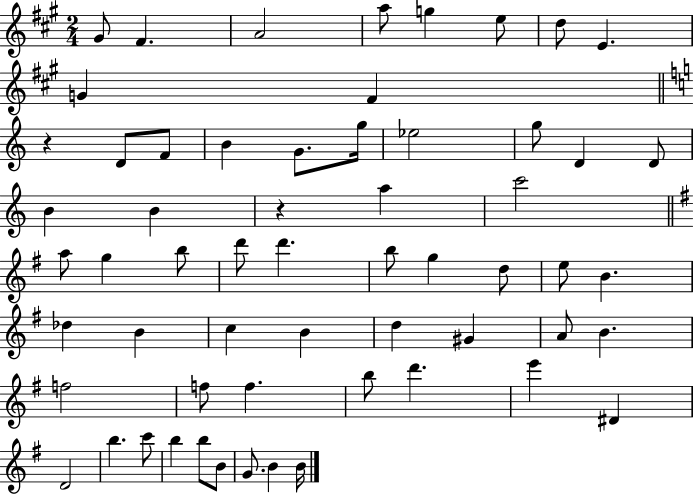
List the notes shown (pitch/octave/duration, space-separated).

G#4/e F#4/q. A4/h A5/e G5/q E5/e D5/e E4/q. G4/q F#4/q R/q D4/e F4/e B4/q G4/e. G5/s Eb5/h G5/e D4/q D4/e B4/q B4/q R/q A5/q C6/h A5/e G5/q B5/e D6/e D6/q. B5/e G5/q D5/e E5/e B4/q. Db5/q B4/q C5/q B4/q D5/q G#4/q A4/e B4/q. F5/h F5/e F5/q. B5/e D6/q. E6/q D#4/q D4/h B5/q. C6/e B5/q B5/e B4/e G4/e. B4/q B4/s